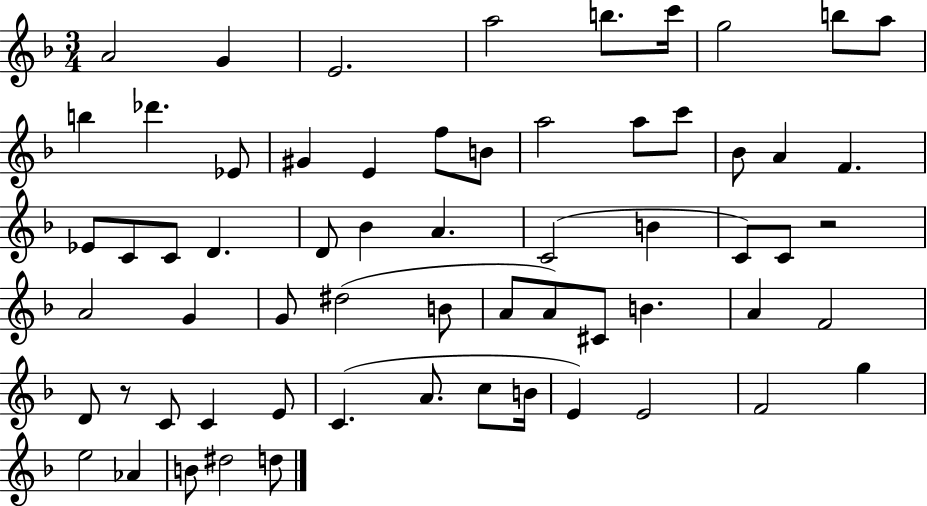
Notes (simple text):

A4/h G4/q E4/h. A5/h B5/e. C6/s G5/h B5/e A5/e B5/q Db6/q. Eb4/e G#4/q E4/q F5/e B4/e A5/h A5/e C6/e Bb4/e A4/q F4/q. Eb4/e C4/e C4/e D4/q. D4/e Bb4/q A4/q. C4/h B4/q C4/e C4/e R/h A4/h G4/q G4/e D#5/h B4/e A4/e A4/e C#4/e B4/q. A4/q F4/h D4/e R/e C4/e C4/q E4/e C4/q. A4/e. C5/e B4/s E4/q E4/h F4/h G5/q E5/h Ab4/q B4/e D#5/h D5/e